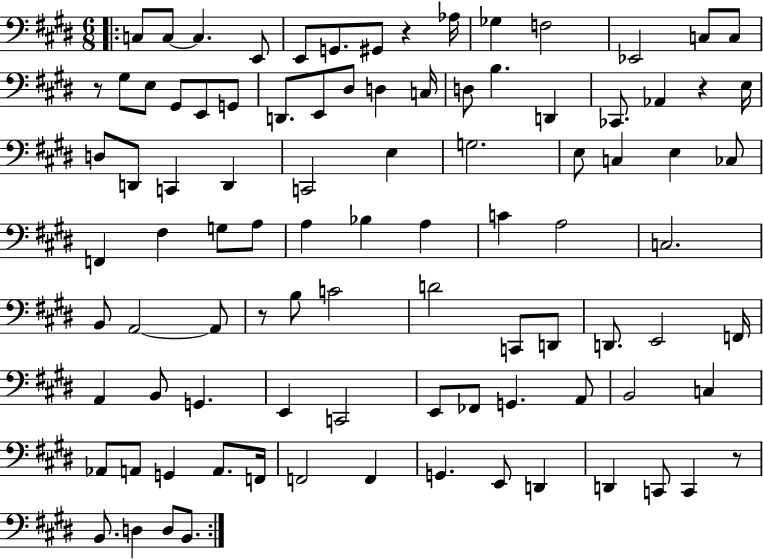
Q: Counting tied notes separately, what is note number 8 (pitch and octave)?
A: Ab3